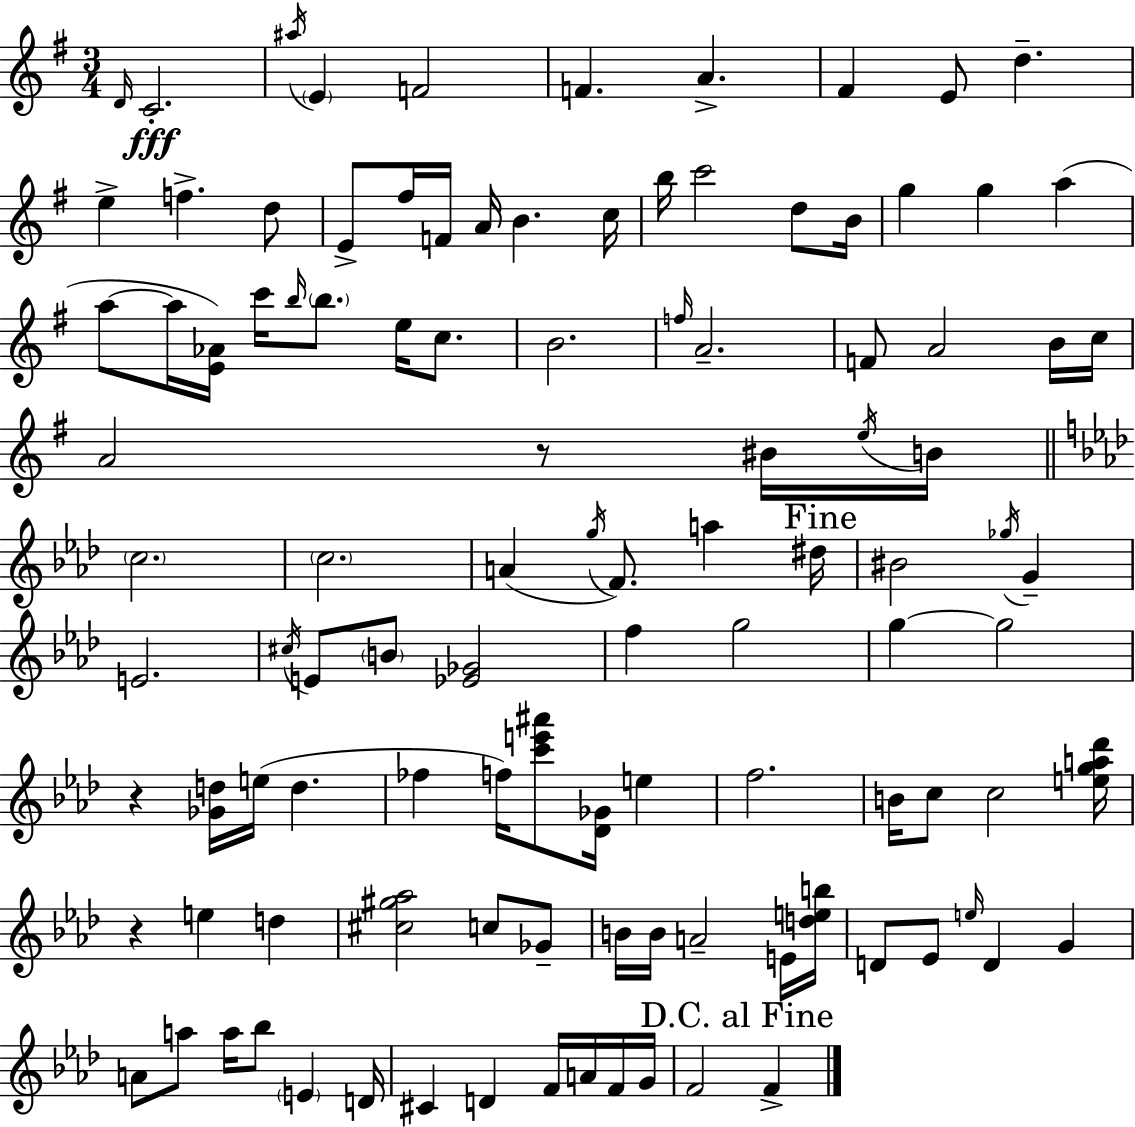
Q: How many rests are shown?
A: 3